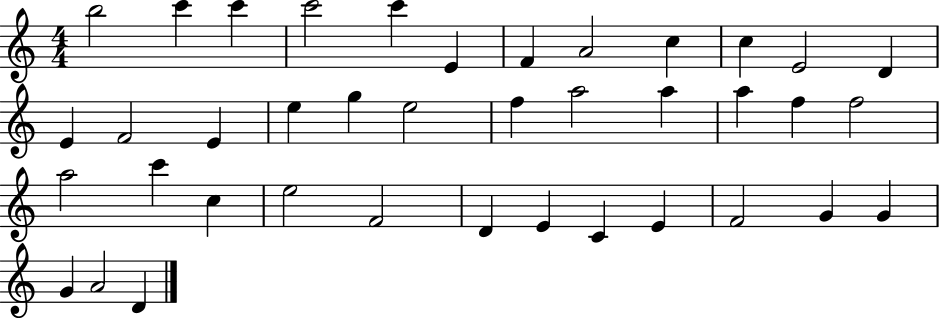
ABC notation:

X:1
T:
M:4/4
L:1/8
K:C
b4 c'2 c'2 | c'4 c'2 E2 | F2 A4 c2 | c2 E4 D2 |
E2 F4 E2 | e2 g2 e4 | f2 a4 a2 | a2 f2 f4 |
a4 c'2 c2 | e4 F4 | D2 E2 C2 E2 | F4 G2 G2 |
G2 A4 D2 |]